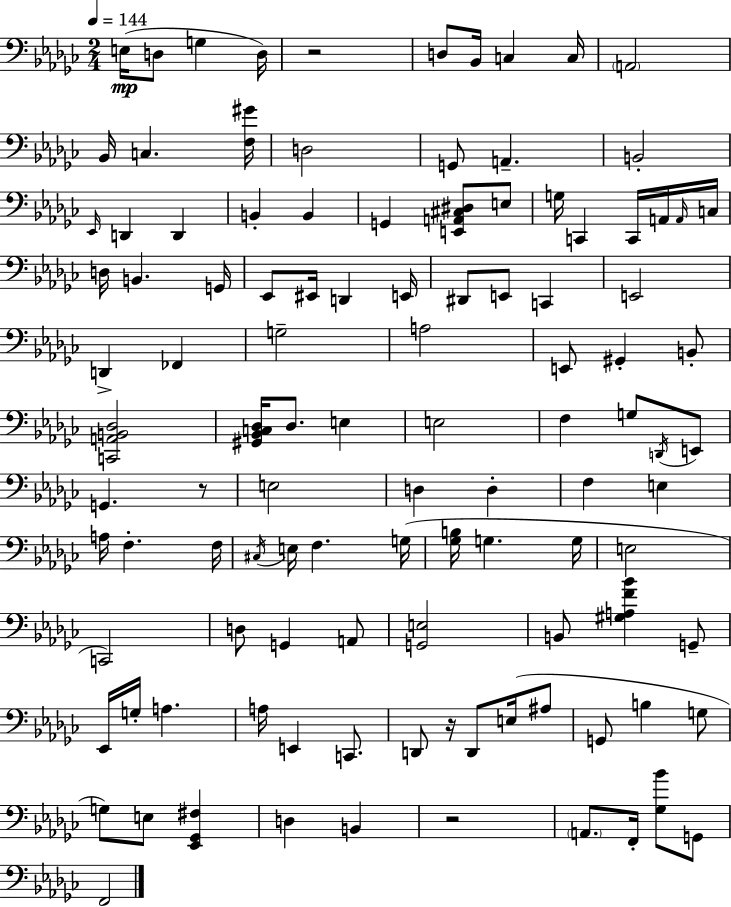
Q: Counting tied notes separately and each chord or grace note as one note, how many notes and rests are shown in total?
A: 109